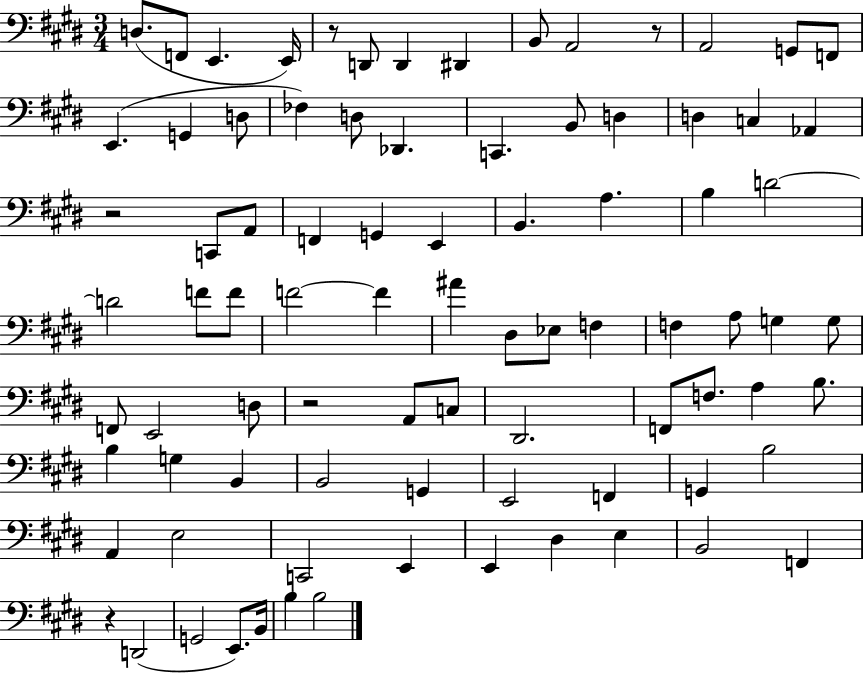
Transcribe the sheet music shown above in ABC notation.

X:1
T:
M:3/4
L:1/8
K:E clef=bass
(=D,3/2 =F,, E,,3 E,,/2) | z =D,, =D,,2 ^D,,2 | B,, A,,4 z | A,,4 =G,, =F,, |
(E,,3 =G,,2 =D, | _F,2) =D, _D,,3 | =C,,3 B,, =D,2 | =D,2 =C,2 _A,,2 |
z4 =C,, A,, | =F,,2 =G,,2 E,,2 | B,,3 A,3 | B,2 =D4- |
=D4 =F =F | =F4- =F2 | ^A2 D, _E, =F,2 | =F,2 A, =G,2 =G, |
=F,, E,,4 =D, | z4 A,, =C, | D,,6 | =F,, =F,3/2 A,2 B,3/2 |
B,2 =G,2 B,,2 | B,,4 =G,,2 | E,,4 =F,,2 | =G,,2 B,4 |
A,,2 E,4 | =C,,4 E,,2 | E,,2 D,2 E,2 | B,,4 =F,,2 |
z2 (=D,,4 | =G,,4 E,,3/2) B,,/2 | B,2 B,4 |]